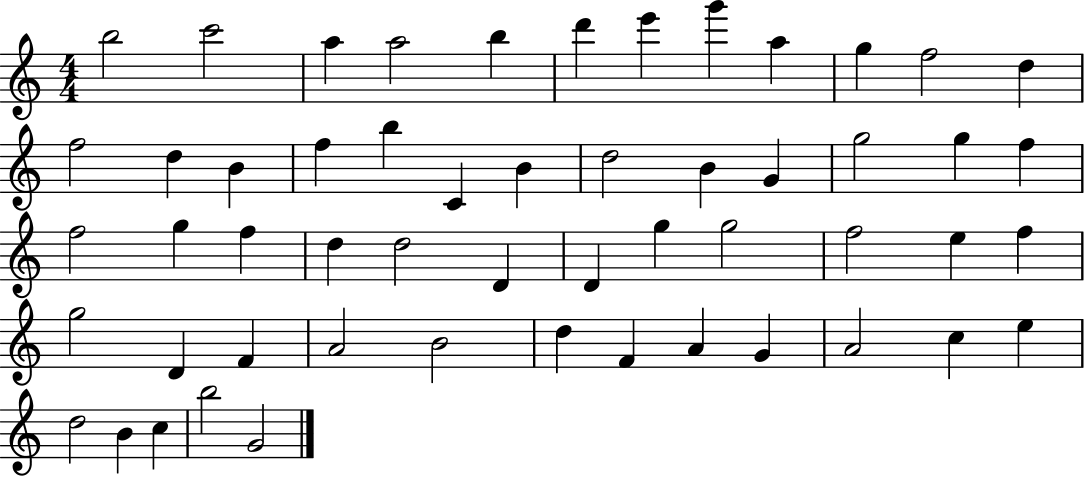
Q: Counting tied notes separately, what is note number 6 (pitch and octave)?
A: D6